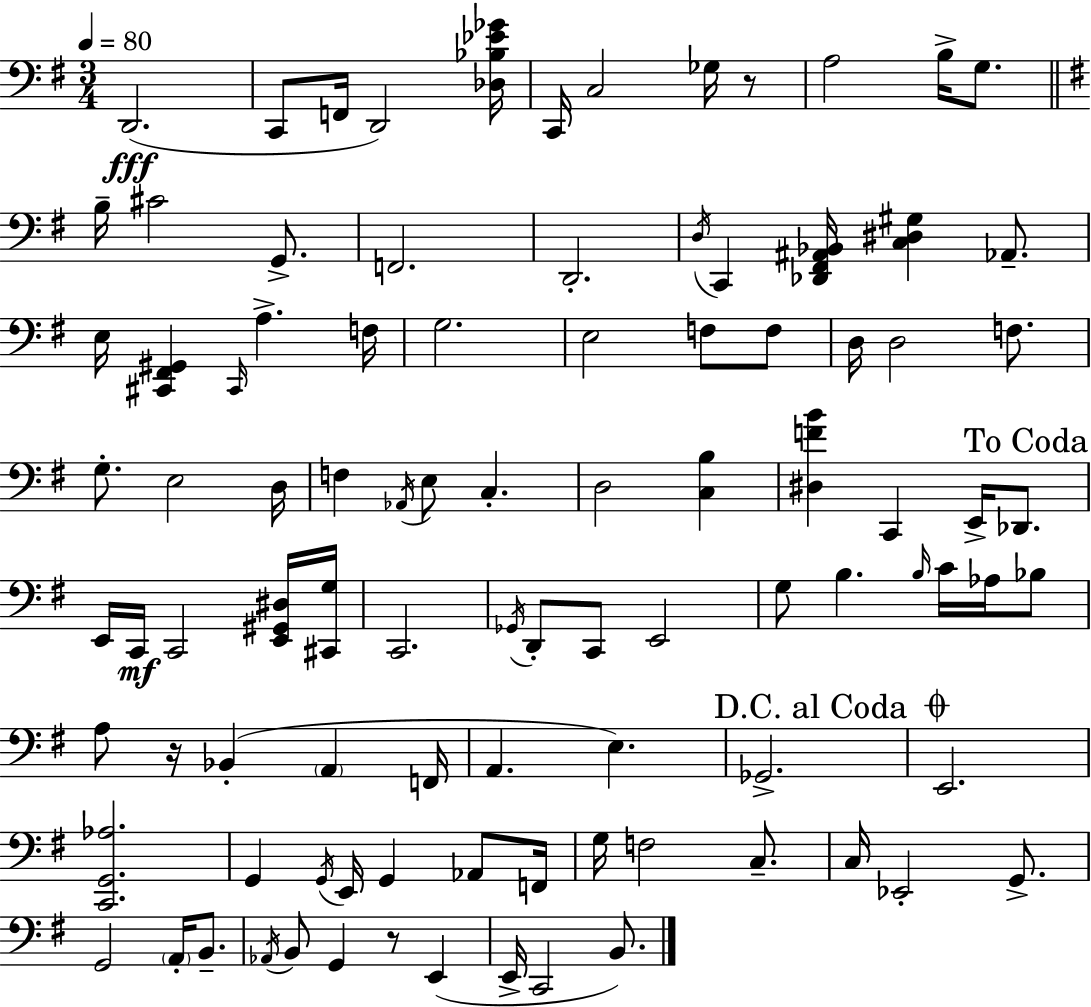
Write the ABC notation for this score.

X:1
T:
M:3/4
L:1/8
Q:1/4=80
K:G clef=bass
(!fff!D,,6 | C,, =F,,/2 D,,4) [_D,_B,_E_G]/2 | C,,/2 C,4 _G,/2 z | A,4 !accent!B,/2 G,3/2 ||
K:G clef=bass
!tenuto!B,/2 ^C4 !accent!G,,3/2 | =F,,6 | .D,,6 | {/D,/2} C,,2 [_D,,F,,^A,,_B,,]/2 [C,^D,^G,]2 !tenuto!_A,,3/2 |
E,/2 [^C,,F,,^G,,]2 {^C,,/2} !accent!A,3 =F,/2 | G,6 | E,4 =F, =F, | D,/2 D,4 =F,3/2 |
.G,3/2 E,4 D,/2 | =F,2 {/_A,,/2} E, .C,3 | D,4 [C,B,]2 | [^D,=FB]2 C,,2 !accent!E,,/2 _D,,3/2 "^To Coda"|
E,,/2 !mf!C,,/2 C,,4 [E,,^G,,^D,]/2 [^C,,=G,]/2 | C,,6 | {/_G,,/2} .D,, C,, E,,4 | G, B,3 {B,/2} C/2 _A,/2 _B, |
A, z/2 (._B,,2 A,,2 =F,,/2 | A,,3 E,3) | !accent!_G,,6 "^D.C. al Coda"| !coda!E,,6 |
[C,,G,,_A,]6 | G,,2 {/G,,/2} E,,/2 G,,2 _A,, =F,,/2 | G,/2 =F,4 !tenuto!C,3/2 | C,/2 ._E,,4 !accent!G,,3/2 |
G,,4 .A,,/2 !tenuto!B,,3/2 | {/_A,,/2} B,, G,,2 z (E,,2 | !accent!E,,/2 C,,4 B,,3/2) |]